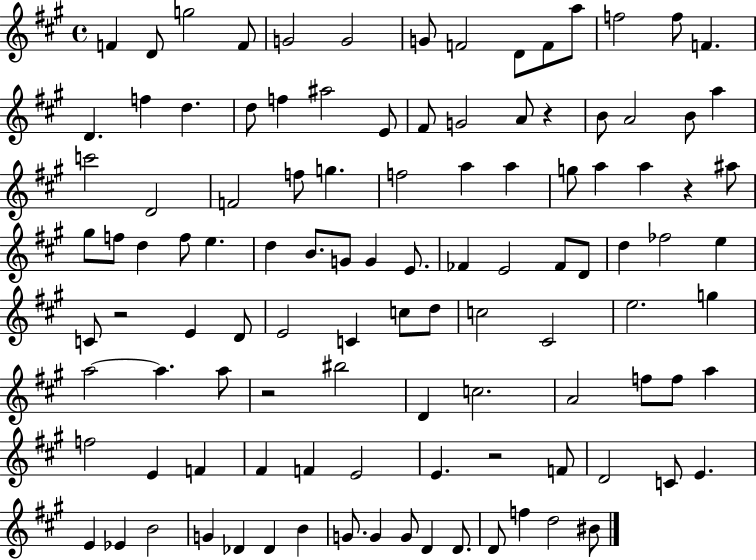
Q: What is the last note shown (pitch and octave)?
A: B#4